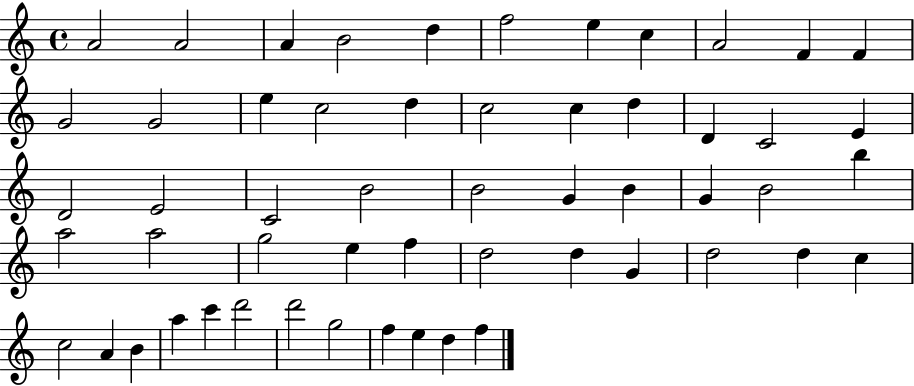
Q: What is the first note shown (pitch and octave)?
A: A4